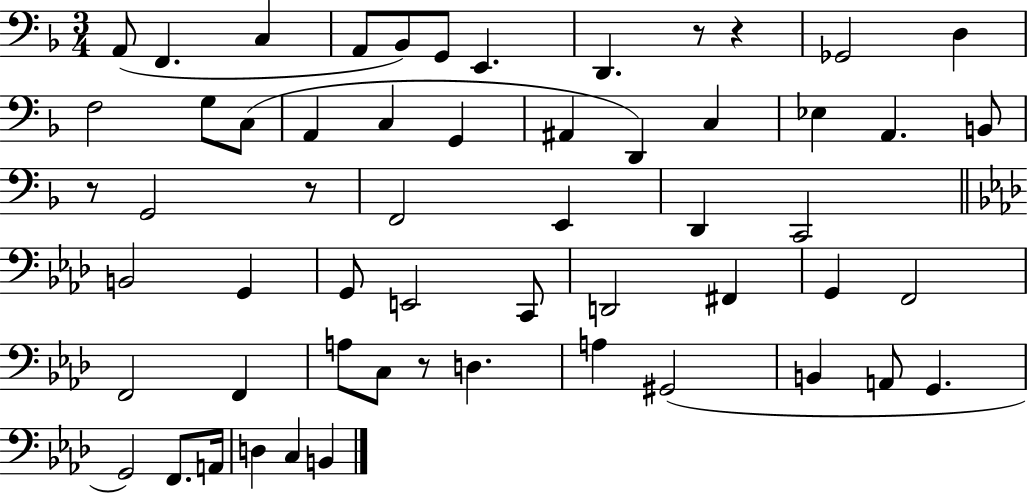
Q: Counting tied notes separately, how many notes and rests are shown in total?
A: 57